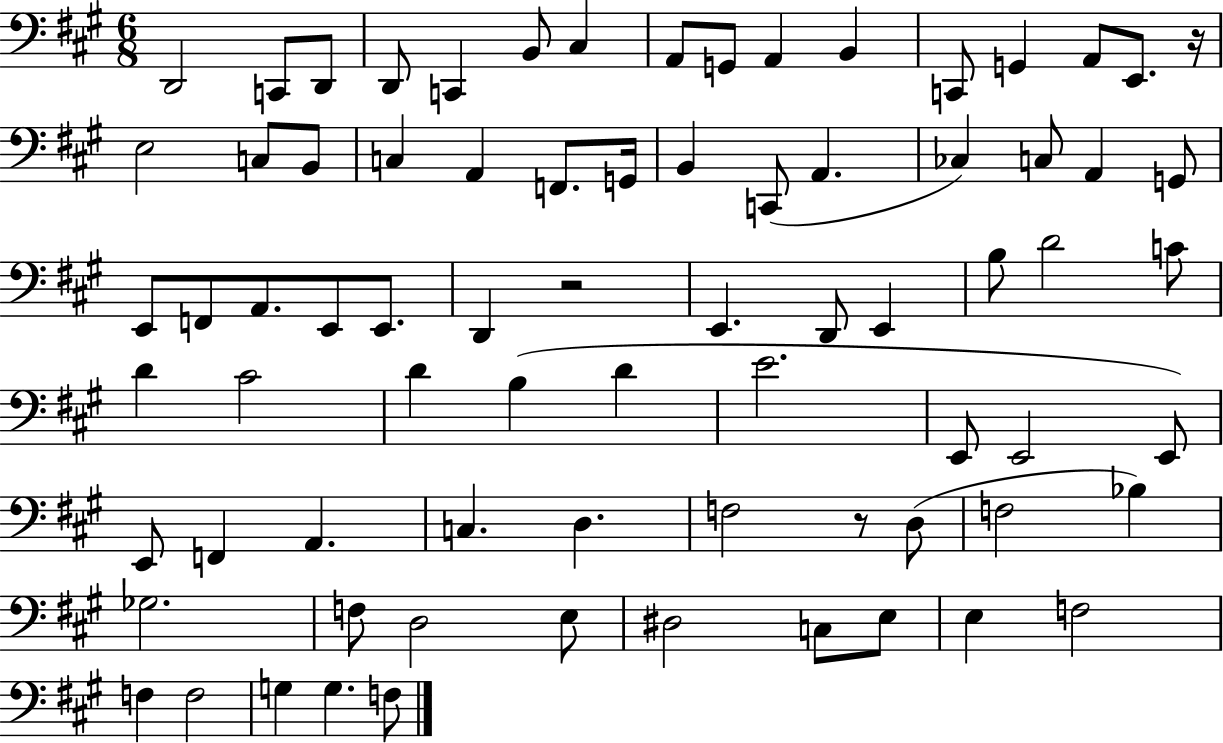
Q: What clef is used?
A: bass